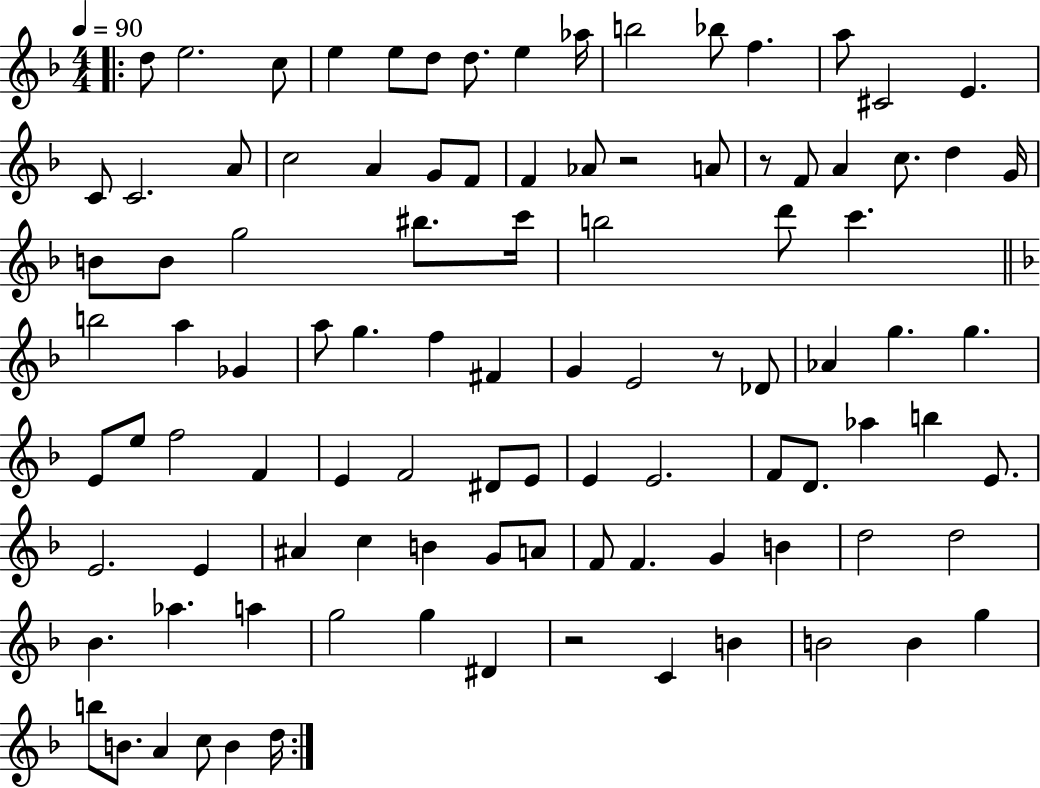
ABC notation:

X:1
T:
M:4/4
L:1/8
Q:1/4=90
K:F
|: d e6 c | e2 e d d3/2 e2 _a/2 | =b4 _b f3 | a ^C4 E3 |
C C6 A | c4 A2 G F | F2 _A z4 =A | z F A2 c3/2 d2 G/2 |
=B =B g4 ^b3/2 c'/2 | =b4 d' c'3 ||
K:F
=b4 a2 _G2 | a g3 f2 ^F2 | G2 E4 z _D | _A2 g3 g3 |
E e f4 F2 | E2 F4 ^D E | E2 E6 | F D3/2 _a2 =b2 E3/2 |
E6 E2 | ^A2 c2 =B2 G =A | F F3 G2 =B2 | d4 d4 |
B3 _a3 =a2 | g4 g2 ^D2 | z4 C2 =B2 | =B4 =B2 g2 |
=b =B3/2 A2 c =B2 d/2 :|